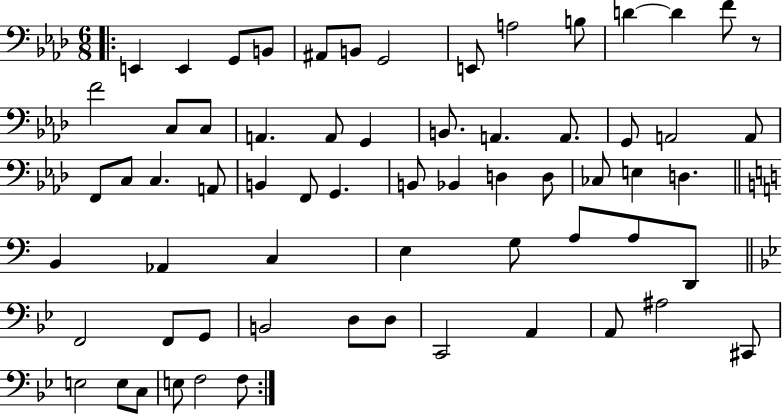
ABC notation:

X:1
T:
M:6/8
L:1/8
K:Ab clef=bass
|: =E,,2 =E,,2 G,, =B,, | ^A,, =B,, G,,4 | =E,, =A,4 =B, | =D2- =D2 F z |
F4 C, C, | =A,,3 =A,, G,,2 | =B,,3/2 =A,,3 =A,,3/2 | G,, =A,,4 =A,, |
F,, C, C,3 =A,, | =B,,2 F,, G,,3 | =B,, _B,,2 =D,2 =D, | _C, =E,2 =D,3 ||
K:Am clef=bass
B,,2 _A,,2 C,2 | E,2 G, A, A, D,, ||
K:Bb clef=bass
F,,4 F,, G,, | =B,,4 D, D, | C,,4 A,,2 | A,, ^A,4 ^C,, |
=E,4 =E, C, | =E, F,4 F, :|